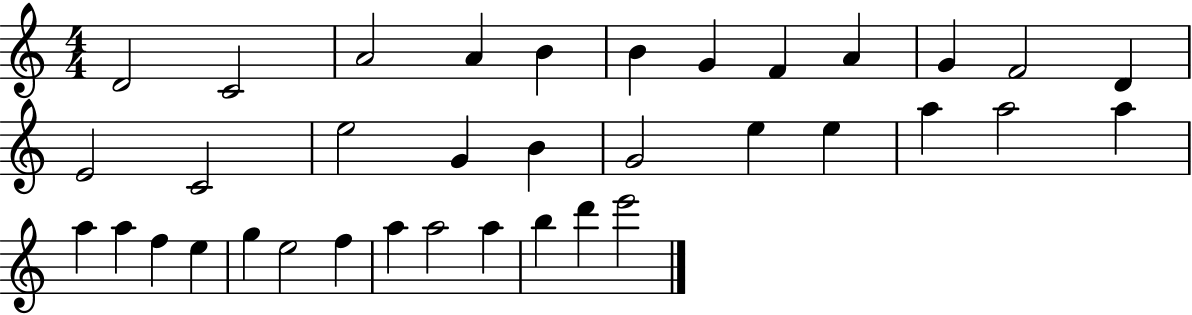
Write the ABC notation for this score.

X:1
T:
M:4/4
L:1/8
K:C
D4 C4 | A4 A2 B2 | B2 G2 F2 A2 | G2 F4 D2 |
E4 C4 | e4 G2 B2 | G4 e2 e2 | a2 a4 a2 |
a2 a2 f2 e2 | g2 e4 f2 | a2 a4 a2 | b2 d'2 e'4 |]